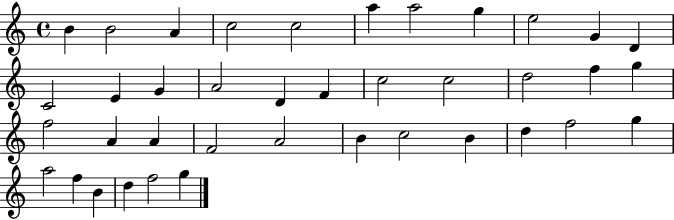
B4/q B4/h A4/q C5/h C5/h A5/q A5/h G5/q E5/h G4/q D4/q C4/h E4/q G4/q A4/h D4/q F4/q C5/h C5/h D5/h F5/q G5/q F5/h A4/q A4/q F4/h A4/h B4/q C5/h B4/q D5/q F5/h G5/q A5/h F5/q B4/q D5/q F5/h G5/q